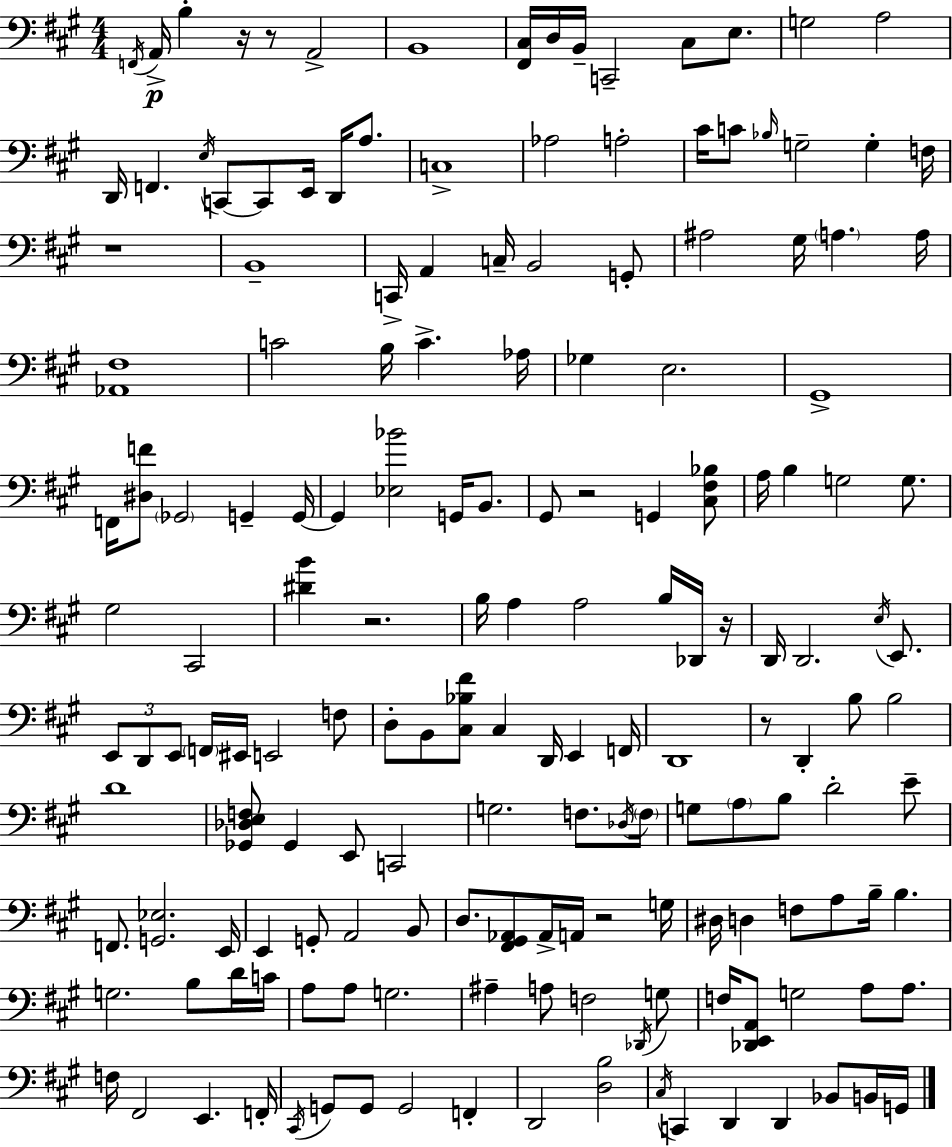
{
  \clef bass
  \numericTimeSignature
  \time 4/4
  \key a \major
  \acciaccatura { f,16 }\p a,16-> b4-. r16 r8 a,2-> | b,1 | <fis, cis>16 d16 b,16-- c,2-- cis8 e8. | g2 a2 | \break d,16 f,4. \acciaccatura { e16 } c,8~ c,8 e,16 d,16 a8. | c1-> | aes2 a2-. | cis'16 c'8 \grace { bes16 } g2-- g4-. f16 | \break r1 | b,1-- | c,16-> a,4 c16-- b,2 g,8-. | ais2 gis16 \parenthesize a4. a16 | \break <aes, fis>1 | c'2 b16 c'4.-> aes16 | ges4 e2. | gis,1-> | \break f,16 <dis f'>8 \parenthesize ges,2 g,4-- g,16~ | g,4 <ees bes'>2 g,16 b,8. | gis,8 r2 g,4 <cis fis bes>8 | a16 b4 g2 g8. | \break gis2 cis,2 | <dis' b'>4 r2. | b16 a4 a2 b16 des,16 r16 | d,16 d,2. \acciaccatura { e16 } e,8. | \break \tuplet 3/2 { e,8 d,8 e,8 } \parenthesize f,16 eis,16 e,2 f8 | d8-. b,8 <cis bes fis'>8 cis4 d,16 e,4 f,16 | d,1 | r8 d,4-. b8 b2 | \break d'1 | <ges, des e f>8 ges,4 e,8 c,2 | g2. f8. \acciaccatura { des16 } \parenthesize f16 | g8 \parenthesize a8 b8 d'2-. e'8-- | \break f,8. <g, ees>2. e,16 | e,4 g,8-. a,2 b,8 | d8. <fis, gis, aes,>8 aes,16-> a,16 r2 g16 | dis16 d4 f8 a8 b16-- b4. | \break g2. b8 d'16 c'16 | a8 a8 g2. | ais4-- a8 f2 \acciaccatura { des,16 } g8 | f16 <des, e, a,>8 g2 a8 a8. | \break f16 fis,2 e,4. f,16-. | \acciaccatura { cis,16 } g,8 g,8 g,2 f,4-. | d,2 <d b>2 | \acciaccatura { cis16 } c,4 d,4 d,4 bes,8 b,16 g,16 | \break \bar "|."
}